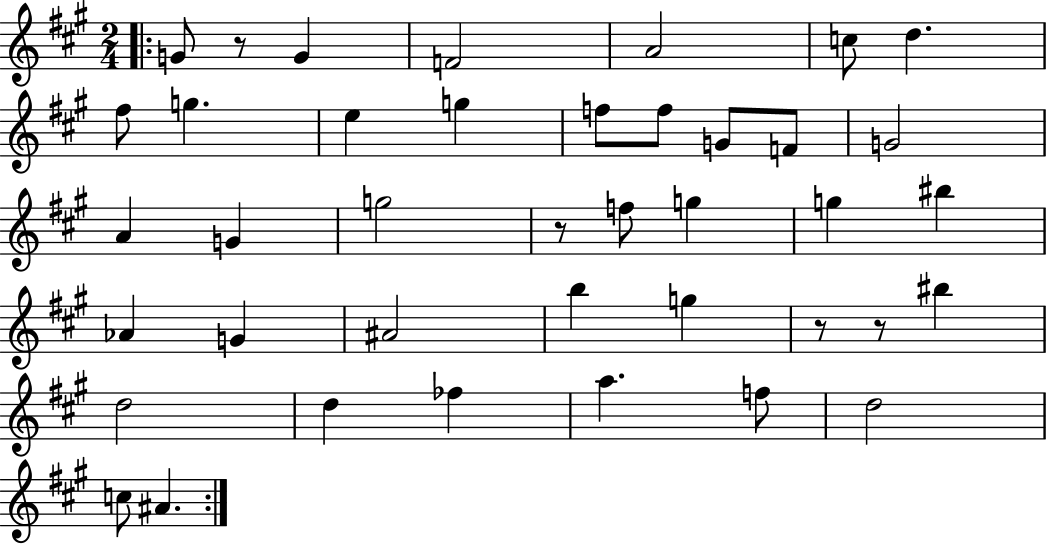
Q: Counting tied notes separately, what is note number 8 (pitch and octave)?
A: G5